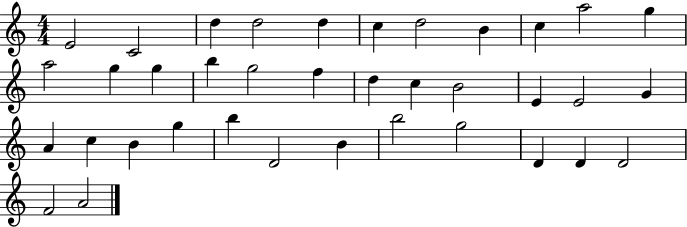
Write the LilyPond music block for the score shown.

{
  \clef treble
  \numericTimeSignature
  \time 4/4
  \key c \major
  e'2 c'2 | d''4 d''2 d''4 | c''4 d''2 b'4 | c''4 a''2 g''4 | \break a''2 g''4 g''4 | b''4 g''2 f''4 | d''4 c''4 b'2 | e'4 e'2 g'4 | \break a'4 c''4 b'4 g''4 | b''4 d'2 b'4 | b''2 g''2 | d'4 d'4 d'2 | \break f'2 a'2 | \bar "|."
}